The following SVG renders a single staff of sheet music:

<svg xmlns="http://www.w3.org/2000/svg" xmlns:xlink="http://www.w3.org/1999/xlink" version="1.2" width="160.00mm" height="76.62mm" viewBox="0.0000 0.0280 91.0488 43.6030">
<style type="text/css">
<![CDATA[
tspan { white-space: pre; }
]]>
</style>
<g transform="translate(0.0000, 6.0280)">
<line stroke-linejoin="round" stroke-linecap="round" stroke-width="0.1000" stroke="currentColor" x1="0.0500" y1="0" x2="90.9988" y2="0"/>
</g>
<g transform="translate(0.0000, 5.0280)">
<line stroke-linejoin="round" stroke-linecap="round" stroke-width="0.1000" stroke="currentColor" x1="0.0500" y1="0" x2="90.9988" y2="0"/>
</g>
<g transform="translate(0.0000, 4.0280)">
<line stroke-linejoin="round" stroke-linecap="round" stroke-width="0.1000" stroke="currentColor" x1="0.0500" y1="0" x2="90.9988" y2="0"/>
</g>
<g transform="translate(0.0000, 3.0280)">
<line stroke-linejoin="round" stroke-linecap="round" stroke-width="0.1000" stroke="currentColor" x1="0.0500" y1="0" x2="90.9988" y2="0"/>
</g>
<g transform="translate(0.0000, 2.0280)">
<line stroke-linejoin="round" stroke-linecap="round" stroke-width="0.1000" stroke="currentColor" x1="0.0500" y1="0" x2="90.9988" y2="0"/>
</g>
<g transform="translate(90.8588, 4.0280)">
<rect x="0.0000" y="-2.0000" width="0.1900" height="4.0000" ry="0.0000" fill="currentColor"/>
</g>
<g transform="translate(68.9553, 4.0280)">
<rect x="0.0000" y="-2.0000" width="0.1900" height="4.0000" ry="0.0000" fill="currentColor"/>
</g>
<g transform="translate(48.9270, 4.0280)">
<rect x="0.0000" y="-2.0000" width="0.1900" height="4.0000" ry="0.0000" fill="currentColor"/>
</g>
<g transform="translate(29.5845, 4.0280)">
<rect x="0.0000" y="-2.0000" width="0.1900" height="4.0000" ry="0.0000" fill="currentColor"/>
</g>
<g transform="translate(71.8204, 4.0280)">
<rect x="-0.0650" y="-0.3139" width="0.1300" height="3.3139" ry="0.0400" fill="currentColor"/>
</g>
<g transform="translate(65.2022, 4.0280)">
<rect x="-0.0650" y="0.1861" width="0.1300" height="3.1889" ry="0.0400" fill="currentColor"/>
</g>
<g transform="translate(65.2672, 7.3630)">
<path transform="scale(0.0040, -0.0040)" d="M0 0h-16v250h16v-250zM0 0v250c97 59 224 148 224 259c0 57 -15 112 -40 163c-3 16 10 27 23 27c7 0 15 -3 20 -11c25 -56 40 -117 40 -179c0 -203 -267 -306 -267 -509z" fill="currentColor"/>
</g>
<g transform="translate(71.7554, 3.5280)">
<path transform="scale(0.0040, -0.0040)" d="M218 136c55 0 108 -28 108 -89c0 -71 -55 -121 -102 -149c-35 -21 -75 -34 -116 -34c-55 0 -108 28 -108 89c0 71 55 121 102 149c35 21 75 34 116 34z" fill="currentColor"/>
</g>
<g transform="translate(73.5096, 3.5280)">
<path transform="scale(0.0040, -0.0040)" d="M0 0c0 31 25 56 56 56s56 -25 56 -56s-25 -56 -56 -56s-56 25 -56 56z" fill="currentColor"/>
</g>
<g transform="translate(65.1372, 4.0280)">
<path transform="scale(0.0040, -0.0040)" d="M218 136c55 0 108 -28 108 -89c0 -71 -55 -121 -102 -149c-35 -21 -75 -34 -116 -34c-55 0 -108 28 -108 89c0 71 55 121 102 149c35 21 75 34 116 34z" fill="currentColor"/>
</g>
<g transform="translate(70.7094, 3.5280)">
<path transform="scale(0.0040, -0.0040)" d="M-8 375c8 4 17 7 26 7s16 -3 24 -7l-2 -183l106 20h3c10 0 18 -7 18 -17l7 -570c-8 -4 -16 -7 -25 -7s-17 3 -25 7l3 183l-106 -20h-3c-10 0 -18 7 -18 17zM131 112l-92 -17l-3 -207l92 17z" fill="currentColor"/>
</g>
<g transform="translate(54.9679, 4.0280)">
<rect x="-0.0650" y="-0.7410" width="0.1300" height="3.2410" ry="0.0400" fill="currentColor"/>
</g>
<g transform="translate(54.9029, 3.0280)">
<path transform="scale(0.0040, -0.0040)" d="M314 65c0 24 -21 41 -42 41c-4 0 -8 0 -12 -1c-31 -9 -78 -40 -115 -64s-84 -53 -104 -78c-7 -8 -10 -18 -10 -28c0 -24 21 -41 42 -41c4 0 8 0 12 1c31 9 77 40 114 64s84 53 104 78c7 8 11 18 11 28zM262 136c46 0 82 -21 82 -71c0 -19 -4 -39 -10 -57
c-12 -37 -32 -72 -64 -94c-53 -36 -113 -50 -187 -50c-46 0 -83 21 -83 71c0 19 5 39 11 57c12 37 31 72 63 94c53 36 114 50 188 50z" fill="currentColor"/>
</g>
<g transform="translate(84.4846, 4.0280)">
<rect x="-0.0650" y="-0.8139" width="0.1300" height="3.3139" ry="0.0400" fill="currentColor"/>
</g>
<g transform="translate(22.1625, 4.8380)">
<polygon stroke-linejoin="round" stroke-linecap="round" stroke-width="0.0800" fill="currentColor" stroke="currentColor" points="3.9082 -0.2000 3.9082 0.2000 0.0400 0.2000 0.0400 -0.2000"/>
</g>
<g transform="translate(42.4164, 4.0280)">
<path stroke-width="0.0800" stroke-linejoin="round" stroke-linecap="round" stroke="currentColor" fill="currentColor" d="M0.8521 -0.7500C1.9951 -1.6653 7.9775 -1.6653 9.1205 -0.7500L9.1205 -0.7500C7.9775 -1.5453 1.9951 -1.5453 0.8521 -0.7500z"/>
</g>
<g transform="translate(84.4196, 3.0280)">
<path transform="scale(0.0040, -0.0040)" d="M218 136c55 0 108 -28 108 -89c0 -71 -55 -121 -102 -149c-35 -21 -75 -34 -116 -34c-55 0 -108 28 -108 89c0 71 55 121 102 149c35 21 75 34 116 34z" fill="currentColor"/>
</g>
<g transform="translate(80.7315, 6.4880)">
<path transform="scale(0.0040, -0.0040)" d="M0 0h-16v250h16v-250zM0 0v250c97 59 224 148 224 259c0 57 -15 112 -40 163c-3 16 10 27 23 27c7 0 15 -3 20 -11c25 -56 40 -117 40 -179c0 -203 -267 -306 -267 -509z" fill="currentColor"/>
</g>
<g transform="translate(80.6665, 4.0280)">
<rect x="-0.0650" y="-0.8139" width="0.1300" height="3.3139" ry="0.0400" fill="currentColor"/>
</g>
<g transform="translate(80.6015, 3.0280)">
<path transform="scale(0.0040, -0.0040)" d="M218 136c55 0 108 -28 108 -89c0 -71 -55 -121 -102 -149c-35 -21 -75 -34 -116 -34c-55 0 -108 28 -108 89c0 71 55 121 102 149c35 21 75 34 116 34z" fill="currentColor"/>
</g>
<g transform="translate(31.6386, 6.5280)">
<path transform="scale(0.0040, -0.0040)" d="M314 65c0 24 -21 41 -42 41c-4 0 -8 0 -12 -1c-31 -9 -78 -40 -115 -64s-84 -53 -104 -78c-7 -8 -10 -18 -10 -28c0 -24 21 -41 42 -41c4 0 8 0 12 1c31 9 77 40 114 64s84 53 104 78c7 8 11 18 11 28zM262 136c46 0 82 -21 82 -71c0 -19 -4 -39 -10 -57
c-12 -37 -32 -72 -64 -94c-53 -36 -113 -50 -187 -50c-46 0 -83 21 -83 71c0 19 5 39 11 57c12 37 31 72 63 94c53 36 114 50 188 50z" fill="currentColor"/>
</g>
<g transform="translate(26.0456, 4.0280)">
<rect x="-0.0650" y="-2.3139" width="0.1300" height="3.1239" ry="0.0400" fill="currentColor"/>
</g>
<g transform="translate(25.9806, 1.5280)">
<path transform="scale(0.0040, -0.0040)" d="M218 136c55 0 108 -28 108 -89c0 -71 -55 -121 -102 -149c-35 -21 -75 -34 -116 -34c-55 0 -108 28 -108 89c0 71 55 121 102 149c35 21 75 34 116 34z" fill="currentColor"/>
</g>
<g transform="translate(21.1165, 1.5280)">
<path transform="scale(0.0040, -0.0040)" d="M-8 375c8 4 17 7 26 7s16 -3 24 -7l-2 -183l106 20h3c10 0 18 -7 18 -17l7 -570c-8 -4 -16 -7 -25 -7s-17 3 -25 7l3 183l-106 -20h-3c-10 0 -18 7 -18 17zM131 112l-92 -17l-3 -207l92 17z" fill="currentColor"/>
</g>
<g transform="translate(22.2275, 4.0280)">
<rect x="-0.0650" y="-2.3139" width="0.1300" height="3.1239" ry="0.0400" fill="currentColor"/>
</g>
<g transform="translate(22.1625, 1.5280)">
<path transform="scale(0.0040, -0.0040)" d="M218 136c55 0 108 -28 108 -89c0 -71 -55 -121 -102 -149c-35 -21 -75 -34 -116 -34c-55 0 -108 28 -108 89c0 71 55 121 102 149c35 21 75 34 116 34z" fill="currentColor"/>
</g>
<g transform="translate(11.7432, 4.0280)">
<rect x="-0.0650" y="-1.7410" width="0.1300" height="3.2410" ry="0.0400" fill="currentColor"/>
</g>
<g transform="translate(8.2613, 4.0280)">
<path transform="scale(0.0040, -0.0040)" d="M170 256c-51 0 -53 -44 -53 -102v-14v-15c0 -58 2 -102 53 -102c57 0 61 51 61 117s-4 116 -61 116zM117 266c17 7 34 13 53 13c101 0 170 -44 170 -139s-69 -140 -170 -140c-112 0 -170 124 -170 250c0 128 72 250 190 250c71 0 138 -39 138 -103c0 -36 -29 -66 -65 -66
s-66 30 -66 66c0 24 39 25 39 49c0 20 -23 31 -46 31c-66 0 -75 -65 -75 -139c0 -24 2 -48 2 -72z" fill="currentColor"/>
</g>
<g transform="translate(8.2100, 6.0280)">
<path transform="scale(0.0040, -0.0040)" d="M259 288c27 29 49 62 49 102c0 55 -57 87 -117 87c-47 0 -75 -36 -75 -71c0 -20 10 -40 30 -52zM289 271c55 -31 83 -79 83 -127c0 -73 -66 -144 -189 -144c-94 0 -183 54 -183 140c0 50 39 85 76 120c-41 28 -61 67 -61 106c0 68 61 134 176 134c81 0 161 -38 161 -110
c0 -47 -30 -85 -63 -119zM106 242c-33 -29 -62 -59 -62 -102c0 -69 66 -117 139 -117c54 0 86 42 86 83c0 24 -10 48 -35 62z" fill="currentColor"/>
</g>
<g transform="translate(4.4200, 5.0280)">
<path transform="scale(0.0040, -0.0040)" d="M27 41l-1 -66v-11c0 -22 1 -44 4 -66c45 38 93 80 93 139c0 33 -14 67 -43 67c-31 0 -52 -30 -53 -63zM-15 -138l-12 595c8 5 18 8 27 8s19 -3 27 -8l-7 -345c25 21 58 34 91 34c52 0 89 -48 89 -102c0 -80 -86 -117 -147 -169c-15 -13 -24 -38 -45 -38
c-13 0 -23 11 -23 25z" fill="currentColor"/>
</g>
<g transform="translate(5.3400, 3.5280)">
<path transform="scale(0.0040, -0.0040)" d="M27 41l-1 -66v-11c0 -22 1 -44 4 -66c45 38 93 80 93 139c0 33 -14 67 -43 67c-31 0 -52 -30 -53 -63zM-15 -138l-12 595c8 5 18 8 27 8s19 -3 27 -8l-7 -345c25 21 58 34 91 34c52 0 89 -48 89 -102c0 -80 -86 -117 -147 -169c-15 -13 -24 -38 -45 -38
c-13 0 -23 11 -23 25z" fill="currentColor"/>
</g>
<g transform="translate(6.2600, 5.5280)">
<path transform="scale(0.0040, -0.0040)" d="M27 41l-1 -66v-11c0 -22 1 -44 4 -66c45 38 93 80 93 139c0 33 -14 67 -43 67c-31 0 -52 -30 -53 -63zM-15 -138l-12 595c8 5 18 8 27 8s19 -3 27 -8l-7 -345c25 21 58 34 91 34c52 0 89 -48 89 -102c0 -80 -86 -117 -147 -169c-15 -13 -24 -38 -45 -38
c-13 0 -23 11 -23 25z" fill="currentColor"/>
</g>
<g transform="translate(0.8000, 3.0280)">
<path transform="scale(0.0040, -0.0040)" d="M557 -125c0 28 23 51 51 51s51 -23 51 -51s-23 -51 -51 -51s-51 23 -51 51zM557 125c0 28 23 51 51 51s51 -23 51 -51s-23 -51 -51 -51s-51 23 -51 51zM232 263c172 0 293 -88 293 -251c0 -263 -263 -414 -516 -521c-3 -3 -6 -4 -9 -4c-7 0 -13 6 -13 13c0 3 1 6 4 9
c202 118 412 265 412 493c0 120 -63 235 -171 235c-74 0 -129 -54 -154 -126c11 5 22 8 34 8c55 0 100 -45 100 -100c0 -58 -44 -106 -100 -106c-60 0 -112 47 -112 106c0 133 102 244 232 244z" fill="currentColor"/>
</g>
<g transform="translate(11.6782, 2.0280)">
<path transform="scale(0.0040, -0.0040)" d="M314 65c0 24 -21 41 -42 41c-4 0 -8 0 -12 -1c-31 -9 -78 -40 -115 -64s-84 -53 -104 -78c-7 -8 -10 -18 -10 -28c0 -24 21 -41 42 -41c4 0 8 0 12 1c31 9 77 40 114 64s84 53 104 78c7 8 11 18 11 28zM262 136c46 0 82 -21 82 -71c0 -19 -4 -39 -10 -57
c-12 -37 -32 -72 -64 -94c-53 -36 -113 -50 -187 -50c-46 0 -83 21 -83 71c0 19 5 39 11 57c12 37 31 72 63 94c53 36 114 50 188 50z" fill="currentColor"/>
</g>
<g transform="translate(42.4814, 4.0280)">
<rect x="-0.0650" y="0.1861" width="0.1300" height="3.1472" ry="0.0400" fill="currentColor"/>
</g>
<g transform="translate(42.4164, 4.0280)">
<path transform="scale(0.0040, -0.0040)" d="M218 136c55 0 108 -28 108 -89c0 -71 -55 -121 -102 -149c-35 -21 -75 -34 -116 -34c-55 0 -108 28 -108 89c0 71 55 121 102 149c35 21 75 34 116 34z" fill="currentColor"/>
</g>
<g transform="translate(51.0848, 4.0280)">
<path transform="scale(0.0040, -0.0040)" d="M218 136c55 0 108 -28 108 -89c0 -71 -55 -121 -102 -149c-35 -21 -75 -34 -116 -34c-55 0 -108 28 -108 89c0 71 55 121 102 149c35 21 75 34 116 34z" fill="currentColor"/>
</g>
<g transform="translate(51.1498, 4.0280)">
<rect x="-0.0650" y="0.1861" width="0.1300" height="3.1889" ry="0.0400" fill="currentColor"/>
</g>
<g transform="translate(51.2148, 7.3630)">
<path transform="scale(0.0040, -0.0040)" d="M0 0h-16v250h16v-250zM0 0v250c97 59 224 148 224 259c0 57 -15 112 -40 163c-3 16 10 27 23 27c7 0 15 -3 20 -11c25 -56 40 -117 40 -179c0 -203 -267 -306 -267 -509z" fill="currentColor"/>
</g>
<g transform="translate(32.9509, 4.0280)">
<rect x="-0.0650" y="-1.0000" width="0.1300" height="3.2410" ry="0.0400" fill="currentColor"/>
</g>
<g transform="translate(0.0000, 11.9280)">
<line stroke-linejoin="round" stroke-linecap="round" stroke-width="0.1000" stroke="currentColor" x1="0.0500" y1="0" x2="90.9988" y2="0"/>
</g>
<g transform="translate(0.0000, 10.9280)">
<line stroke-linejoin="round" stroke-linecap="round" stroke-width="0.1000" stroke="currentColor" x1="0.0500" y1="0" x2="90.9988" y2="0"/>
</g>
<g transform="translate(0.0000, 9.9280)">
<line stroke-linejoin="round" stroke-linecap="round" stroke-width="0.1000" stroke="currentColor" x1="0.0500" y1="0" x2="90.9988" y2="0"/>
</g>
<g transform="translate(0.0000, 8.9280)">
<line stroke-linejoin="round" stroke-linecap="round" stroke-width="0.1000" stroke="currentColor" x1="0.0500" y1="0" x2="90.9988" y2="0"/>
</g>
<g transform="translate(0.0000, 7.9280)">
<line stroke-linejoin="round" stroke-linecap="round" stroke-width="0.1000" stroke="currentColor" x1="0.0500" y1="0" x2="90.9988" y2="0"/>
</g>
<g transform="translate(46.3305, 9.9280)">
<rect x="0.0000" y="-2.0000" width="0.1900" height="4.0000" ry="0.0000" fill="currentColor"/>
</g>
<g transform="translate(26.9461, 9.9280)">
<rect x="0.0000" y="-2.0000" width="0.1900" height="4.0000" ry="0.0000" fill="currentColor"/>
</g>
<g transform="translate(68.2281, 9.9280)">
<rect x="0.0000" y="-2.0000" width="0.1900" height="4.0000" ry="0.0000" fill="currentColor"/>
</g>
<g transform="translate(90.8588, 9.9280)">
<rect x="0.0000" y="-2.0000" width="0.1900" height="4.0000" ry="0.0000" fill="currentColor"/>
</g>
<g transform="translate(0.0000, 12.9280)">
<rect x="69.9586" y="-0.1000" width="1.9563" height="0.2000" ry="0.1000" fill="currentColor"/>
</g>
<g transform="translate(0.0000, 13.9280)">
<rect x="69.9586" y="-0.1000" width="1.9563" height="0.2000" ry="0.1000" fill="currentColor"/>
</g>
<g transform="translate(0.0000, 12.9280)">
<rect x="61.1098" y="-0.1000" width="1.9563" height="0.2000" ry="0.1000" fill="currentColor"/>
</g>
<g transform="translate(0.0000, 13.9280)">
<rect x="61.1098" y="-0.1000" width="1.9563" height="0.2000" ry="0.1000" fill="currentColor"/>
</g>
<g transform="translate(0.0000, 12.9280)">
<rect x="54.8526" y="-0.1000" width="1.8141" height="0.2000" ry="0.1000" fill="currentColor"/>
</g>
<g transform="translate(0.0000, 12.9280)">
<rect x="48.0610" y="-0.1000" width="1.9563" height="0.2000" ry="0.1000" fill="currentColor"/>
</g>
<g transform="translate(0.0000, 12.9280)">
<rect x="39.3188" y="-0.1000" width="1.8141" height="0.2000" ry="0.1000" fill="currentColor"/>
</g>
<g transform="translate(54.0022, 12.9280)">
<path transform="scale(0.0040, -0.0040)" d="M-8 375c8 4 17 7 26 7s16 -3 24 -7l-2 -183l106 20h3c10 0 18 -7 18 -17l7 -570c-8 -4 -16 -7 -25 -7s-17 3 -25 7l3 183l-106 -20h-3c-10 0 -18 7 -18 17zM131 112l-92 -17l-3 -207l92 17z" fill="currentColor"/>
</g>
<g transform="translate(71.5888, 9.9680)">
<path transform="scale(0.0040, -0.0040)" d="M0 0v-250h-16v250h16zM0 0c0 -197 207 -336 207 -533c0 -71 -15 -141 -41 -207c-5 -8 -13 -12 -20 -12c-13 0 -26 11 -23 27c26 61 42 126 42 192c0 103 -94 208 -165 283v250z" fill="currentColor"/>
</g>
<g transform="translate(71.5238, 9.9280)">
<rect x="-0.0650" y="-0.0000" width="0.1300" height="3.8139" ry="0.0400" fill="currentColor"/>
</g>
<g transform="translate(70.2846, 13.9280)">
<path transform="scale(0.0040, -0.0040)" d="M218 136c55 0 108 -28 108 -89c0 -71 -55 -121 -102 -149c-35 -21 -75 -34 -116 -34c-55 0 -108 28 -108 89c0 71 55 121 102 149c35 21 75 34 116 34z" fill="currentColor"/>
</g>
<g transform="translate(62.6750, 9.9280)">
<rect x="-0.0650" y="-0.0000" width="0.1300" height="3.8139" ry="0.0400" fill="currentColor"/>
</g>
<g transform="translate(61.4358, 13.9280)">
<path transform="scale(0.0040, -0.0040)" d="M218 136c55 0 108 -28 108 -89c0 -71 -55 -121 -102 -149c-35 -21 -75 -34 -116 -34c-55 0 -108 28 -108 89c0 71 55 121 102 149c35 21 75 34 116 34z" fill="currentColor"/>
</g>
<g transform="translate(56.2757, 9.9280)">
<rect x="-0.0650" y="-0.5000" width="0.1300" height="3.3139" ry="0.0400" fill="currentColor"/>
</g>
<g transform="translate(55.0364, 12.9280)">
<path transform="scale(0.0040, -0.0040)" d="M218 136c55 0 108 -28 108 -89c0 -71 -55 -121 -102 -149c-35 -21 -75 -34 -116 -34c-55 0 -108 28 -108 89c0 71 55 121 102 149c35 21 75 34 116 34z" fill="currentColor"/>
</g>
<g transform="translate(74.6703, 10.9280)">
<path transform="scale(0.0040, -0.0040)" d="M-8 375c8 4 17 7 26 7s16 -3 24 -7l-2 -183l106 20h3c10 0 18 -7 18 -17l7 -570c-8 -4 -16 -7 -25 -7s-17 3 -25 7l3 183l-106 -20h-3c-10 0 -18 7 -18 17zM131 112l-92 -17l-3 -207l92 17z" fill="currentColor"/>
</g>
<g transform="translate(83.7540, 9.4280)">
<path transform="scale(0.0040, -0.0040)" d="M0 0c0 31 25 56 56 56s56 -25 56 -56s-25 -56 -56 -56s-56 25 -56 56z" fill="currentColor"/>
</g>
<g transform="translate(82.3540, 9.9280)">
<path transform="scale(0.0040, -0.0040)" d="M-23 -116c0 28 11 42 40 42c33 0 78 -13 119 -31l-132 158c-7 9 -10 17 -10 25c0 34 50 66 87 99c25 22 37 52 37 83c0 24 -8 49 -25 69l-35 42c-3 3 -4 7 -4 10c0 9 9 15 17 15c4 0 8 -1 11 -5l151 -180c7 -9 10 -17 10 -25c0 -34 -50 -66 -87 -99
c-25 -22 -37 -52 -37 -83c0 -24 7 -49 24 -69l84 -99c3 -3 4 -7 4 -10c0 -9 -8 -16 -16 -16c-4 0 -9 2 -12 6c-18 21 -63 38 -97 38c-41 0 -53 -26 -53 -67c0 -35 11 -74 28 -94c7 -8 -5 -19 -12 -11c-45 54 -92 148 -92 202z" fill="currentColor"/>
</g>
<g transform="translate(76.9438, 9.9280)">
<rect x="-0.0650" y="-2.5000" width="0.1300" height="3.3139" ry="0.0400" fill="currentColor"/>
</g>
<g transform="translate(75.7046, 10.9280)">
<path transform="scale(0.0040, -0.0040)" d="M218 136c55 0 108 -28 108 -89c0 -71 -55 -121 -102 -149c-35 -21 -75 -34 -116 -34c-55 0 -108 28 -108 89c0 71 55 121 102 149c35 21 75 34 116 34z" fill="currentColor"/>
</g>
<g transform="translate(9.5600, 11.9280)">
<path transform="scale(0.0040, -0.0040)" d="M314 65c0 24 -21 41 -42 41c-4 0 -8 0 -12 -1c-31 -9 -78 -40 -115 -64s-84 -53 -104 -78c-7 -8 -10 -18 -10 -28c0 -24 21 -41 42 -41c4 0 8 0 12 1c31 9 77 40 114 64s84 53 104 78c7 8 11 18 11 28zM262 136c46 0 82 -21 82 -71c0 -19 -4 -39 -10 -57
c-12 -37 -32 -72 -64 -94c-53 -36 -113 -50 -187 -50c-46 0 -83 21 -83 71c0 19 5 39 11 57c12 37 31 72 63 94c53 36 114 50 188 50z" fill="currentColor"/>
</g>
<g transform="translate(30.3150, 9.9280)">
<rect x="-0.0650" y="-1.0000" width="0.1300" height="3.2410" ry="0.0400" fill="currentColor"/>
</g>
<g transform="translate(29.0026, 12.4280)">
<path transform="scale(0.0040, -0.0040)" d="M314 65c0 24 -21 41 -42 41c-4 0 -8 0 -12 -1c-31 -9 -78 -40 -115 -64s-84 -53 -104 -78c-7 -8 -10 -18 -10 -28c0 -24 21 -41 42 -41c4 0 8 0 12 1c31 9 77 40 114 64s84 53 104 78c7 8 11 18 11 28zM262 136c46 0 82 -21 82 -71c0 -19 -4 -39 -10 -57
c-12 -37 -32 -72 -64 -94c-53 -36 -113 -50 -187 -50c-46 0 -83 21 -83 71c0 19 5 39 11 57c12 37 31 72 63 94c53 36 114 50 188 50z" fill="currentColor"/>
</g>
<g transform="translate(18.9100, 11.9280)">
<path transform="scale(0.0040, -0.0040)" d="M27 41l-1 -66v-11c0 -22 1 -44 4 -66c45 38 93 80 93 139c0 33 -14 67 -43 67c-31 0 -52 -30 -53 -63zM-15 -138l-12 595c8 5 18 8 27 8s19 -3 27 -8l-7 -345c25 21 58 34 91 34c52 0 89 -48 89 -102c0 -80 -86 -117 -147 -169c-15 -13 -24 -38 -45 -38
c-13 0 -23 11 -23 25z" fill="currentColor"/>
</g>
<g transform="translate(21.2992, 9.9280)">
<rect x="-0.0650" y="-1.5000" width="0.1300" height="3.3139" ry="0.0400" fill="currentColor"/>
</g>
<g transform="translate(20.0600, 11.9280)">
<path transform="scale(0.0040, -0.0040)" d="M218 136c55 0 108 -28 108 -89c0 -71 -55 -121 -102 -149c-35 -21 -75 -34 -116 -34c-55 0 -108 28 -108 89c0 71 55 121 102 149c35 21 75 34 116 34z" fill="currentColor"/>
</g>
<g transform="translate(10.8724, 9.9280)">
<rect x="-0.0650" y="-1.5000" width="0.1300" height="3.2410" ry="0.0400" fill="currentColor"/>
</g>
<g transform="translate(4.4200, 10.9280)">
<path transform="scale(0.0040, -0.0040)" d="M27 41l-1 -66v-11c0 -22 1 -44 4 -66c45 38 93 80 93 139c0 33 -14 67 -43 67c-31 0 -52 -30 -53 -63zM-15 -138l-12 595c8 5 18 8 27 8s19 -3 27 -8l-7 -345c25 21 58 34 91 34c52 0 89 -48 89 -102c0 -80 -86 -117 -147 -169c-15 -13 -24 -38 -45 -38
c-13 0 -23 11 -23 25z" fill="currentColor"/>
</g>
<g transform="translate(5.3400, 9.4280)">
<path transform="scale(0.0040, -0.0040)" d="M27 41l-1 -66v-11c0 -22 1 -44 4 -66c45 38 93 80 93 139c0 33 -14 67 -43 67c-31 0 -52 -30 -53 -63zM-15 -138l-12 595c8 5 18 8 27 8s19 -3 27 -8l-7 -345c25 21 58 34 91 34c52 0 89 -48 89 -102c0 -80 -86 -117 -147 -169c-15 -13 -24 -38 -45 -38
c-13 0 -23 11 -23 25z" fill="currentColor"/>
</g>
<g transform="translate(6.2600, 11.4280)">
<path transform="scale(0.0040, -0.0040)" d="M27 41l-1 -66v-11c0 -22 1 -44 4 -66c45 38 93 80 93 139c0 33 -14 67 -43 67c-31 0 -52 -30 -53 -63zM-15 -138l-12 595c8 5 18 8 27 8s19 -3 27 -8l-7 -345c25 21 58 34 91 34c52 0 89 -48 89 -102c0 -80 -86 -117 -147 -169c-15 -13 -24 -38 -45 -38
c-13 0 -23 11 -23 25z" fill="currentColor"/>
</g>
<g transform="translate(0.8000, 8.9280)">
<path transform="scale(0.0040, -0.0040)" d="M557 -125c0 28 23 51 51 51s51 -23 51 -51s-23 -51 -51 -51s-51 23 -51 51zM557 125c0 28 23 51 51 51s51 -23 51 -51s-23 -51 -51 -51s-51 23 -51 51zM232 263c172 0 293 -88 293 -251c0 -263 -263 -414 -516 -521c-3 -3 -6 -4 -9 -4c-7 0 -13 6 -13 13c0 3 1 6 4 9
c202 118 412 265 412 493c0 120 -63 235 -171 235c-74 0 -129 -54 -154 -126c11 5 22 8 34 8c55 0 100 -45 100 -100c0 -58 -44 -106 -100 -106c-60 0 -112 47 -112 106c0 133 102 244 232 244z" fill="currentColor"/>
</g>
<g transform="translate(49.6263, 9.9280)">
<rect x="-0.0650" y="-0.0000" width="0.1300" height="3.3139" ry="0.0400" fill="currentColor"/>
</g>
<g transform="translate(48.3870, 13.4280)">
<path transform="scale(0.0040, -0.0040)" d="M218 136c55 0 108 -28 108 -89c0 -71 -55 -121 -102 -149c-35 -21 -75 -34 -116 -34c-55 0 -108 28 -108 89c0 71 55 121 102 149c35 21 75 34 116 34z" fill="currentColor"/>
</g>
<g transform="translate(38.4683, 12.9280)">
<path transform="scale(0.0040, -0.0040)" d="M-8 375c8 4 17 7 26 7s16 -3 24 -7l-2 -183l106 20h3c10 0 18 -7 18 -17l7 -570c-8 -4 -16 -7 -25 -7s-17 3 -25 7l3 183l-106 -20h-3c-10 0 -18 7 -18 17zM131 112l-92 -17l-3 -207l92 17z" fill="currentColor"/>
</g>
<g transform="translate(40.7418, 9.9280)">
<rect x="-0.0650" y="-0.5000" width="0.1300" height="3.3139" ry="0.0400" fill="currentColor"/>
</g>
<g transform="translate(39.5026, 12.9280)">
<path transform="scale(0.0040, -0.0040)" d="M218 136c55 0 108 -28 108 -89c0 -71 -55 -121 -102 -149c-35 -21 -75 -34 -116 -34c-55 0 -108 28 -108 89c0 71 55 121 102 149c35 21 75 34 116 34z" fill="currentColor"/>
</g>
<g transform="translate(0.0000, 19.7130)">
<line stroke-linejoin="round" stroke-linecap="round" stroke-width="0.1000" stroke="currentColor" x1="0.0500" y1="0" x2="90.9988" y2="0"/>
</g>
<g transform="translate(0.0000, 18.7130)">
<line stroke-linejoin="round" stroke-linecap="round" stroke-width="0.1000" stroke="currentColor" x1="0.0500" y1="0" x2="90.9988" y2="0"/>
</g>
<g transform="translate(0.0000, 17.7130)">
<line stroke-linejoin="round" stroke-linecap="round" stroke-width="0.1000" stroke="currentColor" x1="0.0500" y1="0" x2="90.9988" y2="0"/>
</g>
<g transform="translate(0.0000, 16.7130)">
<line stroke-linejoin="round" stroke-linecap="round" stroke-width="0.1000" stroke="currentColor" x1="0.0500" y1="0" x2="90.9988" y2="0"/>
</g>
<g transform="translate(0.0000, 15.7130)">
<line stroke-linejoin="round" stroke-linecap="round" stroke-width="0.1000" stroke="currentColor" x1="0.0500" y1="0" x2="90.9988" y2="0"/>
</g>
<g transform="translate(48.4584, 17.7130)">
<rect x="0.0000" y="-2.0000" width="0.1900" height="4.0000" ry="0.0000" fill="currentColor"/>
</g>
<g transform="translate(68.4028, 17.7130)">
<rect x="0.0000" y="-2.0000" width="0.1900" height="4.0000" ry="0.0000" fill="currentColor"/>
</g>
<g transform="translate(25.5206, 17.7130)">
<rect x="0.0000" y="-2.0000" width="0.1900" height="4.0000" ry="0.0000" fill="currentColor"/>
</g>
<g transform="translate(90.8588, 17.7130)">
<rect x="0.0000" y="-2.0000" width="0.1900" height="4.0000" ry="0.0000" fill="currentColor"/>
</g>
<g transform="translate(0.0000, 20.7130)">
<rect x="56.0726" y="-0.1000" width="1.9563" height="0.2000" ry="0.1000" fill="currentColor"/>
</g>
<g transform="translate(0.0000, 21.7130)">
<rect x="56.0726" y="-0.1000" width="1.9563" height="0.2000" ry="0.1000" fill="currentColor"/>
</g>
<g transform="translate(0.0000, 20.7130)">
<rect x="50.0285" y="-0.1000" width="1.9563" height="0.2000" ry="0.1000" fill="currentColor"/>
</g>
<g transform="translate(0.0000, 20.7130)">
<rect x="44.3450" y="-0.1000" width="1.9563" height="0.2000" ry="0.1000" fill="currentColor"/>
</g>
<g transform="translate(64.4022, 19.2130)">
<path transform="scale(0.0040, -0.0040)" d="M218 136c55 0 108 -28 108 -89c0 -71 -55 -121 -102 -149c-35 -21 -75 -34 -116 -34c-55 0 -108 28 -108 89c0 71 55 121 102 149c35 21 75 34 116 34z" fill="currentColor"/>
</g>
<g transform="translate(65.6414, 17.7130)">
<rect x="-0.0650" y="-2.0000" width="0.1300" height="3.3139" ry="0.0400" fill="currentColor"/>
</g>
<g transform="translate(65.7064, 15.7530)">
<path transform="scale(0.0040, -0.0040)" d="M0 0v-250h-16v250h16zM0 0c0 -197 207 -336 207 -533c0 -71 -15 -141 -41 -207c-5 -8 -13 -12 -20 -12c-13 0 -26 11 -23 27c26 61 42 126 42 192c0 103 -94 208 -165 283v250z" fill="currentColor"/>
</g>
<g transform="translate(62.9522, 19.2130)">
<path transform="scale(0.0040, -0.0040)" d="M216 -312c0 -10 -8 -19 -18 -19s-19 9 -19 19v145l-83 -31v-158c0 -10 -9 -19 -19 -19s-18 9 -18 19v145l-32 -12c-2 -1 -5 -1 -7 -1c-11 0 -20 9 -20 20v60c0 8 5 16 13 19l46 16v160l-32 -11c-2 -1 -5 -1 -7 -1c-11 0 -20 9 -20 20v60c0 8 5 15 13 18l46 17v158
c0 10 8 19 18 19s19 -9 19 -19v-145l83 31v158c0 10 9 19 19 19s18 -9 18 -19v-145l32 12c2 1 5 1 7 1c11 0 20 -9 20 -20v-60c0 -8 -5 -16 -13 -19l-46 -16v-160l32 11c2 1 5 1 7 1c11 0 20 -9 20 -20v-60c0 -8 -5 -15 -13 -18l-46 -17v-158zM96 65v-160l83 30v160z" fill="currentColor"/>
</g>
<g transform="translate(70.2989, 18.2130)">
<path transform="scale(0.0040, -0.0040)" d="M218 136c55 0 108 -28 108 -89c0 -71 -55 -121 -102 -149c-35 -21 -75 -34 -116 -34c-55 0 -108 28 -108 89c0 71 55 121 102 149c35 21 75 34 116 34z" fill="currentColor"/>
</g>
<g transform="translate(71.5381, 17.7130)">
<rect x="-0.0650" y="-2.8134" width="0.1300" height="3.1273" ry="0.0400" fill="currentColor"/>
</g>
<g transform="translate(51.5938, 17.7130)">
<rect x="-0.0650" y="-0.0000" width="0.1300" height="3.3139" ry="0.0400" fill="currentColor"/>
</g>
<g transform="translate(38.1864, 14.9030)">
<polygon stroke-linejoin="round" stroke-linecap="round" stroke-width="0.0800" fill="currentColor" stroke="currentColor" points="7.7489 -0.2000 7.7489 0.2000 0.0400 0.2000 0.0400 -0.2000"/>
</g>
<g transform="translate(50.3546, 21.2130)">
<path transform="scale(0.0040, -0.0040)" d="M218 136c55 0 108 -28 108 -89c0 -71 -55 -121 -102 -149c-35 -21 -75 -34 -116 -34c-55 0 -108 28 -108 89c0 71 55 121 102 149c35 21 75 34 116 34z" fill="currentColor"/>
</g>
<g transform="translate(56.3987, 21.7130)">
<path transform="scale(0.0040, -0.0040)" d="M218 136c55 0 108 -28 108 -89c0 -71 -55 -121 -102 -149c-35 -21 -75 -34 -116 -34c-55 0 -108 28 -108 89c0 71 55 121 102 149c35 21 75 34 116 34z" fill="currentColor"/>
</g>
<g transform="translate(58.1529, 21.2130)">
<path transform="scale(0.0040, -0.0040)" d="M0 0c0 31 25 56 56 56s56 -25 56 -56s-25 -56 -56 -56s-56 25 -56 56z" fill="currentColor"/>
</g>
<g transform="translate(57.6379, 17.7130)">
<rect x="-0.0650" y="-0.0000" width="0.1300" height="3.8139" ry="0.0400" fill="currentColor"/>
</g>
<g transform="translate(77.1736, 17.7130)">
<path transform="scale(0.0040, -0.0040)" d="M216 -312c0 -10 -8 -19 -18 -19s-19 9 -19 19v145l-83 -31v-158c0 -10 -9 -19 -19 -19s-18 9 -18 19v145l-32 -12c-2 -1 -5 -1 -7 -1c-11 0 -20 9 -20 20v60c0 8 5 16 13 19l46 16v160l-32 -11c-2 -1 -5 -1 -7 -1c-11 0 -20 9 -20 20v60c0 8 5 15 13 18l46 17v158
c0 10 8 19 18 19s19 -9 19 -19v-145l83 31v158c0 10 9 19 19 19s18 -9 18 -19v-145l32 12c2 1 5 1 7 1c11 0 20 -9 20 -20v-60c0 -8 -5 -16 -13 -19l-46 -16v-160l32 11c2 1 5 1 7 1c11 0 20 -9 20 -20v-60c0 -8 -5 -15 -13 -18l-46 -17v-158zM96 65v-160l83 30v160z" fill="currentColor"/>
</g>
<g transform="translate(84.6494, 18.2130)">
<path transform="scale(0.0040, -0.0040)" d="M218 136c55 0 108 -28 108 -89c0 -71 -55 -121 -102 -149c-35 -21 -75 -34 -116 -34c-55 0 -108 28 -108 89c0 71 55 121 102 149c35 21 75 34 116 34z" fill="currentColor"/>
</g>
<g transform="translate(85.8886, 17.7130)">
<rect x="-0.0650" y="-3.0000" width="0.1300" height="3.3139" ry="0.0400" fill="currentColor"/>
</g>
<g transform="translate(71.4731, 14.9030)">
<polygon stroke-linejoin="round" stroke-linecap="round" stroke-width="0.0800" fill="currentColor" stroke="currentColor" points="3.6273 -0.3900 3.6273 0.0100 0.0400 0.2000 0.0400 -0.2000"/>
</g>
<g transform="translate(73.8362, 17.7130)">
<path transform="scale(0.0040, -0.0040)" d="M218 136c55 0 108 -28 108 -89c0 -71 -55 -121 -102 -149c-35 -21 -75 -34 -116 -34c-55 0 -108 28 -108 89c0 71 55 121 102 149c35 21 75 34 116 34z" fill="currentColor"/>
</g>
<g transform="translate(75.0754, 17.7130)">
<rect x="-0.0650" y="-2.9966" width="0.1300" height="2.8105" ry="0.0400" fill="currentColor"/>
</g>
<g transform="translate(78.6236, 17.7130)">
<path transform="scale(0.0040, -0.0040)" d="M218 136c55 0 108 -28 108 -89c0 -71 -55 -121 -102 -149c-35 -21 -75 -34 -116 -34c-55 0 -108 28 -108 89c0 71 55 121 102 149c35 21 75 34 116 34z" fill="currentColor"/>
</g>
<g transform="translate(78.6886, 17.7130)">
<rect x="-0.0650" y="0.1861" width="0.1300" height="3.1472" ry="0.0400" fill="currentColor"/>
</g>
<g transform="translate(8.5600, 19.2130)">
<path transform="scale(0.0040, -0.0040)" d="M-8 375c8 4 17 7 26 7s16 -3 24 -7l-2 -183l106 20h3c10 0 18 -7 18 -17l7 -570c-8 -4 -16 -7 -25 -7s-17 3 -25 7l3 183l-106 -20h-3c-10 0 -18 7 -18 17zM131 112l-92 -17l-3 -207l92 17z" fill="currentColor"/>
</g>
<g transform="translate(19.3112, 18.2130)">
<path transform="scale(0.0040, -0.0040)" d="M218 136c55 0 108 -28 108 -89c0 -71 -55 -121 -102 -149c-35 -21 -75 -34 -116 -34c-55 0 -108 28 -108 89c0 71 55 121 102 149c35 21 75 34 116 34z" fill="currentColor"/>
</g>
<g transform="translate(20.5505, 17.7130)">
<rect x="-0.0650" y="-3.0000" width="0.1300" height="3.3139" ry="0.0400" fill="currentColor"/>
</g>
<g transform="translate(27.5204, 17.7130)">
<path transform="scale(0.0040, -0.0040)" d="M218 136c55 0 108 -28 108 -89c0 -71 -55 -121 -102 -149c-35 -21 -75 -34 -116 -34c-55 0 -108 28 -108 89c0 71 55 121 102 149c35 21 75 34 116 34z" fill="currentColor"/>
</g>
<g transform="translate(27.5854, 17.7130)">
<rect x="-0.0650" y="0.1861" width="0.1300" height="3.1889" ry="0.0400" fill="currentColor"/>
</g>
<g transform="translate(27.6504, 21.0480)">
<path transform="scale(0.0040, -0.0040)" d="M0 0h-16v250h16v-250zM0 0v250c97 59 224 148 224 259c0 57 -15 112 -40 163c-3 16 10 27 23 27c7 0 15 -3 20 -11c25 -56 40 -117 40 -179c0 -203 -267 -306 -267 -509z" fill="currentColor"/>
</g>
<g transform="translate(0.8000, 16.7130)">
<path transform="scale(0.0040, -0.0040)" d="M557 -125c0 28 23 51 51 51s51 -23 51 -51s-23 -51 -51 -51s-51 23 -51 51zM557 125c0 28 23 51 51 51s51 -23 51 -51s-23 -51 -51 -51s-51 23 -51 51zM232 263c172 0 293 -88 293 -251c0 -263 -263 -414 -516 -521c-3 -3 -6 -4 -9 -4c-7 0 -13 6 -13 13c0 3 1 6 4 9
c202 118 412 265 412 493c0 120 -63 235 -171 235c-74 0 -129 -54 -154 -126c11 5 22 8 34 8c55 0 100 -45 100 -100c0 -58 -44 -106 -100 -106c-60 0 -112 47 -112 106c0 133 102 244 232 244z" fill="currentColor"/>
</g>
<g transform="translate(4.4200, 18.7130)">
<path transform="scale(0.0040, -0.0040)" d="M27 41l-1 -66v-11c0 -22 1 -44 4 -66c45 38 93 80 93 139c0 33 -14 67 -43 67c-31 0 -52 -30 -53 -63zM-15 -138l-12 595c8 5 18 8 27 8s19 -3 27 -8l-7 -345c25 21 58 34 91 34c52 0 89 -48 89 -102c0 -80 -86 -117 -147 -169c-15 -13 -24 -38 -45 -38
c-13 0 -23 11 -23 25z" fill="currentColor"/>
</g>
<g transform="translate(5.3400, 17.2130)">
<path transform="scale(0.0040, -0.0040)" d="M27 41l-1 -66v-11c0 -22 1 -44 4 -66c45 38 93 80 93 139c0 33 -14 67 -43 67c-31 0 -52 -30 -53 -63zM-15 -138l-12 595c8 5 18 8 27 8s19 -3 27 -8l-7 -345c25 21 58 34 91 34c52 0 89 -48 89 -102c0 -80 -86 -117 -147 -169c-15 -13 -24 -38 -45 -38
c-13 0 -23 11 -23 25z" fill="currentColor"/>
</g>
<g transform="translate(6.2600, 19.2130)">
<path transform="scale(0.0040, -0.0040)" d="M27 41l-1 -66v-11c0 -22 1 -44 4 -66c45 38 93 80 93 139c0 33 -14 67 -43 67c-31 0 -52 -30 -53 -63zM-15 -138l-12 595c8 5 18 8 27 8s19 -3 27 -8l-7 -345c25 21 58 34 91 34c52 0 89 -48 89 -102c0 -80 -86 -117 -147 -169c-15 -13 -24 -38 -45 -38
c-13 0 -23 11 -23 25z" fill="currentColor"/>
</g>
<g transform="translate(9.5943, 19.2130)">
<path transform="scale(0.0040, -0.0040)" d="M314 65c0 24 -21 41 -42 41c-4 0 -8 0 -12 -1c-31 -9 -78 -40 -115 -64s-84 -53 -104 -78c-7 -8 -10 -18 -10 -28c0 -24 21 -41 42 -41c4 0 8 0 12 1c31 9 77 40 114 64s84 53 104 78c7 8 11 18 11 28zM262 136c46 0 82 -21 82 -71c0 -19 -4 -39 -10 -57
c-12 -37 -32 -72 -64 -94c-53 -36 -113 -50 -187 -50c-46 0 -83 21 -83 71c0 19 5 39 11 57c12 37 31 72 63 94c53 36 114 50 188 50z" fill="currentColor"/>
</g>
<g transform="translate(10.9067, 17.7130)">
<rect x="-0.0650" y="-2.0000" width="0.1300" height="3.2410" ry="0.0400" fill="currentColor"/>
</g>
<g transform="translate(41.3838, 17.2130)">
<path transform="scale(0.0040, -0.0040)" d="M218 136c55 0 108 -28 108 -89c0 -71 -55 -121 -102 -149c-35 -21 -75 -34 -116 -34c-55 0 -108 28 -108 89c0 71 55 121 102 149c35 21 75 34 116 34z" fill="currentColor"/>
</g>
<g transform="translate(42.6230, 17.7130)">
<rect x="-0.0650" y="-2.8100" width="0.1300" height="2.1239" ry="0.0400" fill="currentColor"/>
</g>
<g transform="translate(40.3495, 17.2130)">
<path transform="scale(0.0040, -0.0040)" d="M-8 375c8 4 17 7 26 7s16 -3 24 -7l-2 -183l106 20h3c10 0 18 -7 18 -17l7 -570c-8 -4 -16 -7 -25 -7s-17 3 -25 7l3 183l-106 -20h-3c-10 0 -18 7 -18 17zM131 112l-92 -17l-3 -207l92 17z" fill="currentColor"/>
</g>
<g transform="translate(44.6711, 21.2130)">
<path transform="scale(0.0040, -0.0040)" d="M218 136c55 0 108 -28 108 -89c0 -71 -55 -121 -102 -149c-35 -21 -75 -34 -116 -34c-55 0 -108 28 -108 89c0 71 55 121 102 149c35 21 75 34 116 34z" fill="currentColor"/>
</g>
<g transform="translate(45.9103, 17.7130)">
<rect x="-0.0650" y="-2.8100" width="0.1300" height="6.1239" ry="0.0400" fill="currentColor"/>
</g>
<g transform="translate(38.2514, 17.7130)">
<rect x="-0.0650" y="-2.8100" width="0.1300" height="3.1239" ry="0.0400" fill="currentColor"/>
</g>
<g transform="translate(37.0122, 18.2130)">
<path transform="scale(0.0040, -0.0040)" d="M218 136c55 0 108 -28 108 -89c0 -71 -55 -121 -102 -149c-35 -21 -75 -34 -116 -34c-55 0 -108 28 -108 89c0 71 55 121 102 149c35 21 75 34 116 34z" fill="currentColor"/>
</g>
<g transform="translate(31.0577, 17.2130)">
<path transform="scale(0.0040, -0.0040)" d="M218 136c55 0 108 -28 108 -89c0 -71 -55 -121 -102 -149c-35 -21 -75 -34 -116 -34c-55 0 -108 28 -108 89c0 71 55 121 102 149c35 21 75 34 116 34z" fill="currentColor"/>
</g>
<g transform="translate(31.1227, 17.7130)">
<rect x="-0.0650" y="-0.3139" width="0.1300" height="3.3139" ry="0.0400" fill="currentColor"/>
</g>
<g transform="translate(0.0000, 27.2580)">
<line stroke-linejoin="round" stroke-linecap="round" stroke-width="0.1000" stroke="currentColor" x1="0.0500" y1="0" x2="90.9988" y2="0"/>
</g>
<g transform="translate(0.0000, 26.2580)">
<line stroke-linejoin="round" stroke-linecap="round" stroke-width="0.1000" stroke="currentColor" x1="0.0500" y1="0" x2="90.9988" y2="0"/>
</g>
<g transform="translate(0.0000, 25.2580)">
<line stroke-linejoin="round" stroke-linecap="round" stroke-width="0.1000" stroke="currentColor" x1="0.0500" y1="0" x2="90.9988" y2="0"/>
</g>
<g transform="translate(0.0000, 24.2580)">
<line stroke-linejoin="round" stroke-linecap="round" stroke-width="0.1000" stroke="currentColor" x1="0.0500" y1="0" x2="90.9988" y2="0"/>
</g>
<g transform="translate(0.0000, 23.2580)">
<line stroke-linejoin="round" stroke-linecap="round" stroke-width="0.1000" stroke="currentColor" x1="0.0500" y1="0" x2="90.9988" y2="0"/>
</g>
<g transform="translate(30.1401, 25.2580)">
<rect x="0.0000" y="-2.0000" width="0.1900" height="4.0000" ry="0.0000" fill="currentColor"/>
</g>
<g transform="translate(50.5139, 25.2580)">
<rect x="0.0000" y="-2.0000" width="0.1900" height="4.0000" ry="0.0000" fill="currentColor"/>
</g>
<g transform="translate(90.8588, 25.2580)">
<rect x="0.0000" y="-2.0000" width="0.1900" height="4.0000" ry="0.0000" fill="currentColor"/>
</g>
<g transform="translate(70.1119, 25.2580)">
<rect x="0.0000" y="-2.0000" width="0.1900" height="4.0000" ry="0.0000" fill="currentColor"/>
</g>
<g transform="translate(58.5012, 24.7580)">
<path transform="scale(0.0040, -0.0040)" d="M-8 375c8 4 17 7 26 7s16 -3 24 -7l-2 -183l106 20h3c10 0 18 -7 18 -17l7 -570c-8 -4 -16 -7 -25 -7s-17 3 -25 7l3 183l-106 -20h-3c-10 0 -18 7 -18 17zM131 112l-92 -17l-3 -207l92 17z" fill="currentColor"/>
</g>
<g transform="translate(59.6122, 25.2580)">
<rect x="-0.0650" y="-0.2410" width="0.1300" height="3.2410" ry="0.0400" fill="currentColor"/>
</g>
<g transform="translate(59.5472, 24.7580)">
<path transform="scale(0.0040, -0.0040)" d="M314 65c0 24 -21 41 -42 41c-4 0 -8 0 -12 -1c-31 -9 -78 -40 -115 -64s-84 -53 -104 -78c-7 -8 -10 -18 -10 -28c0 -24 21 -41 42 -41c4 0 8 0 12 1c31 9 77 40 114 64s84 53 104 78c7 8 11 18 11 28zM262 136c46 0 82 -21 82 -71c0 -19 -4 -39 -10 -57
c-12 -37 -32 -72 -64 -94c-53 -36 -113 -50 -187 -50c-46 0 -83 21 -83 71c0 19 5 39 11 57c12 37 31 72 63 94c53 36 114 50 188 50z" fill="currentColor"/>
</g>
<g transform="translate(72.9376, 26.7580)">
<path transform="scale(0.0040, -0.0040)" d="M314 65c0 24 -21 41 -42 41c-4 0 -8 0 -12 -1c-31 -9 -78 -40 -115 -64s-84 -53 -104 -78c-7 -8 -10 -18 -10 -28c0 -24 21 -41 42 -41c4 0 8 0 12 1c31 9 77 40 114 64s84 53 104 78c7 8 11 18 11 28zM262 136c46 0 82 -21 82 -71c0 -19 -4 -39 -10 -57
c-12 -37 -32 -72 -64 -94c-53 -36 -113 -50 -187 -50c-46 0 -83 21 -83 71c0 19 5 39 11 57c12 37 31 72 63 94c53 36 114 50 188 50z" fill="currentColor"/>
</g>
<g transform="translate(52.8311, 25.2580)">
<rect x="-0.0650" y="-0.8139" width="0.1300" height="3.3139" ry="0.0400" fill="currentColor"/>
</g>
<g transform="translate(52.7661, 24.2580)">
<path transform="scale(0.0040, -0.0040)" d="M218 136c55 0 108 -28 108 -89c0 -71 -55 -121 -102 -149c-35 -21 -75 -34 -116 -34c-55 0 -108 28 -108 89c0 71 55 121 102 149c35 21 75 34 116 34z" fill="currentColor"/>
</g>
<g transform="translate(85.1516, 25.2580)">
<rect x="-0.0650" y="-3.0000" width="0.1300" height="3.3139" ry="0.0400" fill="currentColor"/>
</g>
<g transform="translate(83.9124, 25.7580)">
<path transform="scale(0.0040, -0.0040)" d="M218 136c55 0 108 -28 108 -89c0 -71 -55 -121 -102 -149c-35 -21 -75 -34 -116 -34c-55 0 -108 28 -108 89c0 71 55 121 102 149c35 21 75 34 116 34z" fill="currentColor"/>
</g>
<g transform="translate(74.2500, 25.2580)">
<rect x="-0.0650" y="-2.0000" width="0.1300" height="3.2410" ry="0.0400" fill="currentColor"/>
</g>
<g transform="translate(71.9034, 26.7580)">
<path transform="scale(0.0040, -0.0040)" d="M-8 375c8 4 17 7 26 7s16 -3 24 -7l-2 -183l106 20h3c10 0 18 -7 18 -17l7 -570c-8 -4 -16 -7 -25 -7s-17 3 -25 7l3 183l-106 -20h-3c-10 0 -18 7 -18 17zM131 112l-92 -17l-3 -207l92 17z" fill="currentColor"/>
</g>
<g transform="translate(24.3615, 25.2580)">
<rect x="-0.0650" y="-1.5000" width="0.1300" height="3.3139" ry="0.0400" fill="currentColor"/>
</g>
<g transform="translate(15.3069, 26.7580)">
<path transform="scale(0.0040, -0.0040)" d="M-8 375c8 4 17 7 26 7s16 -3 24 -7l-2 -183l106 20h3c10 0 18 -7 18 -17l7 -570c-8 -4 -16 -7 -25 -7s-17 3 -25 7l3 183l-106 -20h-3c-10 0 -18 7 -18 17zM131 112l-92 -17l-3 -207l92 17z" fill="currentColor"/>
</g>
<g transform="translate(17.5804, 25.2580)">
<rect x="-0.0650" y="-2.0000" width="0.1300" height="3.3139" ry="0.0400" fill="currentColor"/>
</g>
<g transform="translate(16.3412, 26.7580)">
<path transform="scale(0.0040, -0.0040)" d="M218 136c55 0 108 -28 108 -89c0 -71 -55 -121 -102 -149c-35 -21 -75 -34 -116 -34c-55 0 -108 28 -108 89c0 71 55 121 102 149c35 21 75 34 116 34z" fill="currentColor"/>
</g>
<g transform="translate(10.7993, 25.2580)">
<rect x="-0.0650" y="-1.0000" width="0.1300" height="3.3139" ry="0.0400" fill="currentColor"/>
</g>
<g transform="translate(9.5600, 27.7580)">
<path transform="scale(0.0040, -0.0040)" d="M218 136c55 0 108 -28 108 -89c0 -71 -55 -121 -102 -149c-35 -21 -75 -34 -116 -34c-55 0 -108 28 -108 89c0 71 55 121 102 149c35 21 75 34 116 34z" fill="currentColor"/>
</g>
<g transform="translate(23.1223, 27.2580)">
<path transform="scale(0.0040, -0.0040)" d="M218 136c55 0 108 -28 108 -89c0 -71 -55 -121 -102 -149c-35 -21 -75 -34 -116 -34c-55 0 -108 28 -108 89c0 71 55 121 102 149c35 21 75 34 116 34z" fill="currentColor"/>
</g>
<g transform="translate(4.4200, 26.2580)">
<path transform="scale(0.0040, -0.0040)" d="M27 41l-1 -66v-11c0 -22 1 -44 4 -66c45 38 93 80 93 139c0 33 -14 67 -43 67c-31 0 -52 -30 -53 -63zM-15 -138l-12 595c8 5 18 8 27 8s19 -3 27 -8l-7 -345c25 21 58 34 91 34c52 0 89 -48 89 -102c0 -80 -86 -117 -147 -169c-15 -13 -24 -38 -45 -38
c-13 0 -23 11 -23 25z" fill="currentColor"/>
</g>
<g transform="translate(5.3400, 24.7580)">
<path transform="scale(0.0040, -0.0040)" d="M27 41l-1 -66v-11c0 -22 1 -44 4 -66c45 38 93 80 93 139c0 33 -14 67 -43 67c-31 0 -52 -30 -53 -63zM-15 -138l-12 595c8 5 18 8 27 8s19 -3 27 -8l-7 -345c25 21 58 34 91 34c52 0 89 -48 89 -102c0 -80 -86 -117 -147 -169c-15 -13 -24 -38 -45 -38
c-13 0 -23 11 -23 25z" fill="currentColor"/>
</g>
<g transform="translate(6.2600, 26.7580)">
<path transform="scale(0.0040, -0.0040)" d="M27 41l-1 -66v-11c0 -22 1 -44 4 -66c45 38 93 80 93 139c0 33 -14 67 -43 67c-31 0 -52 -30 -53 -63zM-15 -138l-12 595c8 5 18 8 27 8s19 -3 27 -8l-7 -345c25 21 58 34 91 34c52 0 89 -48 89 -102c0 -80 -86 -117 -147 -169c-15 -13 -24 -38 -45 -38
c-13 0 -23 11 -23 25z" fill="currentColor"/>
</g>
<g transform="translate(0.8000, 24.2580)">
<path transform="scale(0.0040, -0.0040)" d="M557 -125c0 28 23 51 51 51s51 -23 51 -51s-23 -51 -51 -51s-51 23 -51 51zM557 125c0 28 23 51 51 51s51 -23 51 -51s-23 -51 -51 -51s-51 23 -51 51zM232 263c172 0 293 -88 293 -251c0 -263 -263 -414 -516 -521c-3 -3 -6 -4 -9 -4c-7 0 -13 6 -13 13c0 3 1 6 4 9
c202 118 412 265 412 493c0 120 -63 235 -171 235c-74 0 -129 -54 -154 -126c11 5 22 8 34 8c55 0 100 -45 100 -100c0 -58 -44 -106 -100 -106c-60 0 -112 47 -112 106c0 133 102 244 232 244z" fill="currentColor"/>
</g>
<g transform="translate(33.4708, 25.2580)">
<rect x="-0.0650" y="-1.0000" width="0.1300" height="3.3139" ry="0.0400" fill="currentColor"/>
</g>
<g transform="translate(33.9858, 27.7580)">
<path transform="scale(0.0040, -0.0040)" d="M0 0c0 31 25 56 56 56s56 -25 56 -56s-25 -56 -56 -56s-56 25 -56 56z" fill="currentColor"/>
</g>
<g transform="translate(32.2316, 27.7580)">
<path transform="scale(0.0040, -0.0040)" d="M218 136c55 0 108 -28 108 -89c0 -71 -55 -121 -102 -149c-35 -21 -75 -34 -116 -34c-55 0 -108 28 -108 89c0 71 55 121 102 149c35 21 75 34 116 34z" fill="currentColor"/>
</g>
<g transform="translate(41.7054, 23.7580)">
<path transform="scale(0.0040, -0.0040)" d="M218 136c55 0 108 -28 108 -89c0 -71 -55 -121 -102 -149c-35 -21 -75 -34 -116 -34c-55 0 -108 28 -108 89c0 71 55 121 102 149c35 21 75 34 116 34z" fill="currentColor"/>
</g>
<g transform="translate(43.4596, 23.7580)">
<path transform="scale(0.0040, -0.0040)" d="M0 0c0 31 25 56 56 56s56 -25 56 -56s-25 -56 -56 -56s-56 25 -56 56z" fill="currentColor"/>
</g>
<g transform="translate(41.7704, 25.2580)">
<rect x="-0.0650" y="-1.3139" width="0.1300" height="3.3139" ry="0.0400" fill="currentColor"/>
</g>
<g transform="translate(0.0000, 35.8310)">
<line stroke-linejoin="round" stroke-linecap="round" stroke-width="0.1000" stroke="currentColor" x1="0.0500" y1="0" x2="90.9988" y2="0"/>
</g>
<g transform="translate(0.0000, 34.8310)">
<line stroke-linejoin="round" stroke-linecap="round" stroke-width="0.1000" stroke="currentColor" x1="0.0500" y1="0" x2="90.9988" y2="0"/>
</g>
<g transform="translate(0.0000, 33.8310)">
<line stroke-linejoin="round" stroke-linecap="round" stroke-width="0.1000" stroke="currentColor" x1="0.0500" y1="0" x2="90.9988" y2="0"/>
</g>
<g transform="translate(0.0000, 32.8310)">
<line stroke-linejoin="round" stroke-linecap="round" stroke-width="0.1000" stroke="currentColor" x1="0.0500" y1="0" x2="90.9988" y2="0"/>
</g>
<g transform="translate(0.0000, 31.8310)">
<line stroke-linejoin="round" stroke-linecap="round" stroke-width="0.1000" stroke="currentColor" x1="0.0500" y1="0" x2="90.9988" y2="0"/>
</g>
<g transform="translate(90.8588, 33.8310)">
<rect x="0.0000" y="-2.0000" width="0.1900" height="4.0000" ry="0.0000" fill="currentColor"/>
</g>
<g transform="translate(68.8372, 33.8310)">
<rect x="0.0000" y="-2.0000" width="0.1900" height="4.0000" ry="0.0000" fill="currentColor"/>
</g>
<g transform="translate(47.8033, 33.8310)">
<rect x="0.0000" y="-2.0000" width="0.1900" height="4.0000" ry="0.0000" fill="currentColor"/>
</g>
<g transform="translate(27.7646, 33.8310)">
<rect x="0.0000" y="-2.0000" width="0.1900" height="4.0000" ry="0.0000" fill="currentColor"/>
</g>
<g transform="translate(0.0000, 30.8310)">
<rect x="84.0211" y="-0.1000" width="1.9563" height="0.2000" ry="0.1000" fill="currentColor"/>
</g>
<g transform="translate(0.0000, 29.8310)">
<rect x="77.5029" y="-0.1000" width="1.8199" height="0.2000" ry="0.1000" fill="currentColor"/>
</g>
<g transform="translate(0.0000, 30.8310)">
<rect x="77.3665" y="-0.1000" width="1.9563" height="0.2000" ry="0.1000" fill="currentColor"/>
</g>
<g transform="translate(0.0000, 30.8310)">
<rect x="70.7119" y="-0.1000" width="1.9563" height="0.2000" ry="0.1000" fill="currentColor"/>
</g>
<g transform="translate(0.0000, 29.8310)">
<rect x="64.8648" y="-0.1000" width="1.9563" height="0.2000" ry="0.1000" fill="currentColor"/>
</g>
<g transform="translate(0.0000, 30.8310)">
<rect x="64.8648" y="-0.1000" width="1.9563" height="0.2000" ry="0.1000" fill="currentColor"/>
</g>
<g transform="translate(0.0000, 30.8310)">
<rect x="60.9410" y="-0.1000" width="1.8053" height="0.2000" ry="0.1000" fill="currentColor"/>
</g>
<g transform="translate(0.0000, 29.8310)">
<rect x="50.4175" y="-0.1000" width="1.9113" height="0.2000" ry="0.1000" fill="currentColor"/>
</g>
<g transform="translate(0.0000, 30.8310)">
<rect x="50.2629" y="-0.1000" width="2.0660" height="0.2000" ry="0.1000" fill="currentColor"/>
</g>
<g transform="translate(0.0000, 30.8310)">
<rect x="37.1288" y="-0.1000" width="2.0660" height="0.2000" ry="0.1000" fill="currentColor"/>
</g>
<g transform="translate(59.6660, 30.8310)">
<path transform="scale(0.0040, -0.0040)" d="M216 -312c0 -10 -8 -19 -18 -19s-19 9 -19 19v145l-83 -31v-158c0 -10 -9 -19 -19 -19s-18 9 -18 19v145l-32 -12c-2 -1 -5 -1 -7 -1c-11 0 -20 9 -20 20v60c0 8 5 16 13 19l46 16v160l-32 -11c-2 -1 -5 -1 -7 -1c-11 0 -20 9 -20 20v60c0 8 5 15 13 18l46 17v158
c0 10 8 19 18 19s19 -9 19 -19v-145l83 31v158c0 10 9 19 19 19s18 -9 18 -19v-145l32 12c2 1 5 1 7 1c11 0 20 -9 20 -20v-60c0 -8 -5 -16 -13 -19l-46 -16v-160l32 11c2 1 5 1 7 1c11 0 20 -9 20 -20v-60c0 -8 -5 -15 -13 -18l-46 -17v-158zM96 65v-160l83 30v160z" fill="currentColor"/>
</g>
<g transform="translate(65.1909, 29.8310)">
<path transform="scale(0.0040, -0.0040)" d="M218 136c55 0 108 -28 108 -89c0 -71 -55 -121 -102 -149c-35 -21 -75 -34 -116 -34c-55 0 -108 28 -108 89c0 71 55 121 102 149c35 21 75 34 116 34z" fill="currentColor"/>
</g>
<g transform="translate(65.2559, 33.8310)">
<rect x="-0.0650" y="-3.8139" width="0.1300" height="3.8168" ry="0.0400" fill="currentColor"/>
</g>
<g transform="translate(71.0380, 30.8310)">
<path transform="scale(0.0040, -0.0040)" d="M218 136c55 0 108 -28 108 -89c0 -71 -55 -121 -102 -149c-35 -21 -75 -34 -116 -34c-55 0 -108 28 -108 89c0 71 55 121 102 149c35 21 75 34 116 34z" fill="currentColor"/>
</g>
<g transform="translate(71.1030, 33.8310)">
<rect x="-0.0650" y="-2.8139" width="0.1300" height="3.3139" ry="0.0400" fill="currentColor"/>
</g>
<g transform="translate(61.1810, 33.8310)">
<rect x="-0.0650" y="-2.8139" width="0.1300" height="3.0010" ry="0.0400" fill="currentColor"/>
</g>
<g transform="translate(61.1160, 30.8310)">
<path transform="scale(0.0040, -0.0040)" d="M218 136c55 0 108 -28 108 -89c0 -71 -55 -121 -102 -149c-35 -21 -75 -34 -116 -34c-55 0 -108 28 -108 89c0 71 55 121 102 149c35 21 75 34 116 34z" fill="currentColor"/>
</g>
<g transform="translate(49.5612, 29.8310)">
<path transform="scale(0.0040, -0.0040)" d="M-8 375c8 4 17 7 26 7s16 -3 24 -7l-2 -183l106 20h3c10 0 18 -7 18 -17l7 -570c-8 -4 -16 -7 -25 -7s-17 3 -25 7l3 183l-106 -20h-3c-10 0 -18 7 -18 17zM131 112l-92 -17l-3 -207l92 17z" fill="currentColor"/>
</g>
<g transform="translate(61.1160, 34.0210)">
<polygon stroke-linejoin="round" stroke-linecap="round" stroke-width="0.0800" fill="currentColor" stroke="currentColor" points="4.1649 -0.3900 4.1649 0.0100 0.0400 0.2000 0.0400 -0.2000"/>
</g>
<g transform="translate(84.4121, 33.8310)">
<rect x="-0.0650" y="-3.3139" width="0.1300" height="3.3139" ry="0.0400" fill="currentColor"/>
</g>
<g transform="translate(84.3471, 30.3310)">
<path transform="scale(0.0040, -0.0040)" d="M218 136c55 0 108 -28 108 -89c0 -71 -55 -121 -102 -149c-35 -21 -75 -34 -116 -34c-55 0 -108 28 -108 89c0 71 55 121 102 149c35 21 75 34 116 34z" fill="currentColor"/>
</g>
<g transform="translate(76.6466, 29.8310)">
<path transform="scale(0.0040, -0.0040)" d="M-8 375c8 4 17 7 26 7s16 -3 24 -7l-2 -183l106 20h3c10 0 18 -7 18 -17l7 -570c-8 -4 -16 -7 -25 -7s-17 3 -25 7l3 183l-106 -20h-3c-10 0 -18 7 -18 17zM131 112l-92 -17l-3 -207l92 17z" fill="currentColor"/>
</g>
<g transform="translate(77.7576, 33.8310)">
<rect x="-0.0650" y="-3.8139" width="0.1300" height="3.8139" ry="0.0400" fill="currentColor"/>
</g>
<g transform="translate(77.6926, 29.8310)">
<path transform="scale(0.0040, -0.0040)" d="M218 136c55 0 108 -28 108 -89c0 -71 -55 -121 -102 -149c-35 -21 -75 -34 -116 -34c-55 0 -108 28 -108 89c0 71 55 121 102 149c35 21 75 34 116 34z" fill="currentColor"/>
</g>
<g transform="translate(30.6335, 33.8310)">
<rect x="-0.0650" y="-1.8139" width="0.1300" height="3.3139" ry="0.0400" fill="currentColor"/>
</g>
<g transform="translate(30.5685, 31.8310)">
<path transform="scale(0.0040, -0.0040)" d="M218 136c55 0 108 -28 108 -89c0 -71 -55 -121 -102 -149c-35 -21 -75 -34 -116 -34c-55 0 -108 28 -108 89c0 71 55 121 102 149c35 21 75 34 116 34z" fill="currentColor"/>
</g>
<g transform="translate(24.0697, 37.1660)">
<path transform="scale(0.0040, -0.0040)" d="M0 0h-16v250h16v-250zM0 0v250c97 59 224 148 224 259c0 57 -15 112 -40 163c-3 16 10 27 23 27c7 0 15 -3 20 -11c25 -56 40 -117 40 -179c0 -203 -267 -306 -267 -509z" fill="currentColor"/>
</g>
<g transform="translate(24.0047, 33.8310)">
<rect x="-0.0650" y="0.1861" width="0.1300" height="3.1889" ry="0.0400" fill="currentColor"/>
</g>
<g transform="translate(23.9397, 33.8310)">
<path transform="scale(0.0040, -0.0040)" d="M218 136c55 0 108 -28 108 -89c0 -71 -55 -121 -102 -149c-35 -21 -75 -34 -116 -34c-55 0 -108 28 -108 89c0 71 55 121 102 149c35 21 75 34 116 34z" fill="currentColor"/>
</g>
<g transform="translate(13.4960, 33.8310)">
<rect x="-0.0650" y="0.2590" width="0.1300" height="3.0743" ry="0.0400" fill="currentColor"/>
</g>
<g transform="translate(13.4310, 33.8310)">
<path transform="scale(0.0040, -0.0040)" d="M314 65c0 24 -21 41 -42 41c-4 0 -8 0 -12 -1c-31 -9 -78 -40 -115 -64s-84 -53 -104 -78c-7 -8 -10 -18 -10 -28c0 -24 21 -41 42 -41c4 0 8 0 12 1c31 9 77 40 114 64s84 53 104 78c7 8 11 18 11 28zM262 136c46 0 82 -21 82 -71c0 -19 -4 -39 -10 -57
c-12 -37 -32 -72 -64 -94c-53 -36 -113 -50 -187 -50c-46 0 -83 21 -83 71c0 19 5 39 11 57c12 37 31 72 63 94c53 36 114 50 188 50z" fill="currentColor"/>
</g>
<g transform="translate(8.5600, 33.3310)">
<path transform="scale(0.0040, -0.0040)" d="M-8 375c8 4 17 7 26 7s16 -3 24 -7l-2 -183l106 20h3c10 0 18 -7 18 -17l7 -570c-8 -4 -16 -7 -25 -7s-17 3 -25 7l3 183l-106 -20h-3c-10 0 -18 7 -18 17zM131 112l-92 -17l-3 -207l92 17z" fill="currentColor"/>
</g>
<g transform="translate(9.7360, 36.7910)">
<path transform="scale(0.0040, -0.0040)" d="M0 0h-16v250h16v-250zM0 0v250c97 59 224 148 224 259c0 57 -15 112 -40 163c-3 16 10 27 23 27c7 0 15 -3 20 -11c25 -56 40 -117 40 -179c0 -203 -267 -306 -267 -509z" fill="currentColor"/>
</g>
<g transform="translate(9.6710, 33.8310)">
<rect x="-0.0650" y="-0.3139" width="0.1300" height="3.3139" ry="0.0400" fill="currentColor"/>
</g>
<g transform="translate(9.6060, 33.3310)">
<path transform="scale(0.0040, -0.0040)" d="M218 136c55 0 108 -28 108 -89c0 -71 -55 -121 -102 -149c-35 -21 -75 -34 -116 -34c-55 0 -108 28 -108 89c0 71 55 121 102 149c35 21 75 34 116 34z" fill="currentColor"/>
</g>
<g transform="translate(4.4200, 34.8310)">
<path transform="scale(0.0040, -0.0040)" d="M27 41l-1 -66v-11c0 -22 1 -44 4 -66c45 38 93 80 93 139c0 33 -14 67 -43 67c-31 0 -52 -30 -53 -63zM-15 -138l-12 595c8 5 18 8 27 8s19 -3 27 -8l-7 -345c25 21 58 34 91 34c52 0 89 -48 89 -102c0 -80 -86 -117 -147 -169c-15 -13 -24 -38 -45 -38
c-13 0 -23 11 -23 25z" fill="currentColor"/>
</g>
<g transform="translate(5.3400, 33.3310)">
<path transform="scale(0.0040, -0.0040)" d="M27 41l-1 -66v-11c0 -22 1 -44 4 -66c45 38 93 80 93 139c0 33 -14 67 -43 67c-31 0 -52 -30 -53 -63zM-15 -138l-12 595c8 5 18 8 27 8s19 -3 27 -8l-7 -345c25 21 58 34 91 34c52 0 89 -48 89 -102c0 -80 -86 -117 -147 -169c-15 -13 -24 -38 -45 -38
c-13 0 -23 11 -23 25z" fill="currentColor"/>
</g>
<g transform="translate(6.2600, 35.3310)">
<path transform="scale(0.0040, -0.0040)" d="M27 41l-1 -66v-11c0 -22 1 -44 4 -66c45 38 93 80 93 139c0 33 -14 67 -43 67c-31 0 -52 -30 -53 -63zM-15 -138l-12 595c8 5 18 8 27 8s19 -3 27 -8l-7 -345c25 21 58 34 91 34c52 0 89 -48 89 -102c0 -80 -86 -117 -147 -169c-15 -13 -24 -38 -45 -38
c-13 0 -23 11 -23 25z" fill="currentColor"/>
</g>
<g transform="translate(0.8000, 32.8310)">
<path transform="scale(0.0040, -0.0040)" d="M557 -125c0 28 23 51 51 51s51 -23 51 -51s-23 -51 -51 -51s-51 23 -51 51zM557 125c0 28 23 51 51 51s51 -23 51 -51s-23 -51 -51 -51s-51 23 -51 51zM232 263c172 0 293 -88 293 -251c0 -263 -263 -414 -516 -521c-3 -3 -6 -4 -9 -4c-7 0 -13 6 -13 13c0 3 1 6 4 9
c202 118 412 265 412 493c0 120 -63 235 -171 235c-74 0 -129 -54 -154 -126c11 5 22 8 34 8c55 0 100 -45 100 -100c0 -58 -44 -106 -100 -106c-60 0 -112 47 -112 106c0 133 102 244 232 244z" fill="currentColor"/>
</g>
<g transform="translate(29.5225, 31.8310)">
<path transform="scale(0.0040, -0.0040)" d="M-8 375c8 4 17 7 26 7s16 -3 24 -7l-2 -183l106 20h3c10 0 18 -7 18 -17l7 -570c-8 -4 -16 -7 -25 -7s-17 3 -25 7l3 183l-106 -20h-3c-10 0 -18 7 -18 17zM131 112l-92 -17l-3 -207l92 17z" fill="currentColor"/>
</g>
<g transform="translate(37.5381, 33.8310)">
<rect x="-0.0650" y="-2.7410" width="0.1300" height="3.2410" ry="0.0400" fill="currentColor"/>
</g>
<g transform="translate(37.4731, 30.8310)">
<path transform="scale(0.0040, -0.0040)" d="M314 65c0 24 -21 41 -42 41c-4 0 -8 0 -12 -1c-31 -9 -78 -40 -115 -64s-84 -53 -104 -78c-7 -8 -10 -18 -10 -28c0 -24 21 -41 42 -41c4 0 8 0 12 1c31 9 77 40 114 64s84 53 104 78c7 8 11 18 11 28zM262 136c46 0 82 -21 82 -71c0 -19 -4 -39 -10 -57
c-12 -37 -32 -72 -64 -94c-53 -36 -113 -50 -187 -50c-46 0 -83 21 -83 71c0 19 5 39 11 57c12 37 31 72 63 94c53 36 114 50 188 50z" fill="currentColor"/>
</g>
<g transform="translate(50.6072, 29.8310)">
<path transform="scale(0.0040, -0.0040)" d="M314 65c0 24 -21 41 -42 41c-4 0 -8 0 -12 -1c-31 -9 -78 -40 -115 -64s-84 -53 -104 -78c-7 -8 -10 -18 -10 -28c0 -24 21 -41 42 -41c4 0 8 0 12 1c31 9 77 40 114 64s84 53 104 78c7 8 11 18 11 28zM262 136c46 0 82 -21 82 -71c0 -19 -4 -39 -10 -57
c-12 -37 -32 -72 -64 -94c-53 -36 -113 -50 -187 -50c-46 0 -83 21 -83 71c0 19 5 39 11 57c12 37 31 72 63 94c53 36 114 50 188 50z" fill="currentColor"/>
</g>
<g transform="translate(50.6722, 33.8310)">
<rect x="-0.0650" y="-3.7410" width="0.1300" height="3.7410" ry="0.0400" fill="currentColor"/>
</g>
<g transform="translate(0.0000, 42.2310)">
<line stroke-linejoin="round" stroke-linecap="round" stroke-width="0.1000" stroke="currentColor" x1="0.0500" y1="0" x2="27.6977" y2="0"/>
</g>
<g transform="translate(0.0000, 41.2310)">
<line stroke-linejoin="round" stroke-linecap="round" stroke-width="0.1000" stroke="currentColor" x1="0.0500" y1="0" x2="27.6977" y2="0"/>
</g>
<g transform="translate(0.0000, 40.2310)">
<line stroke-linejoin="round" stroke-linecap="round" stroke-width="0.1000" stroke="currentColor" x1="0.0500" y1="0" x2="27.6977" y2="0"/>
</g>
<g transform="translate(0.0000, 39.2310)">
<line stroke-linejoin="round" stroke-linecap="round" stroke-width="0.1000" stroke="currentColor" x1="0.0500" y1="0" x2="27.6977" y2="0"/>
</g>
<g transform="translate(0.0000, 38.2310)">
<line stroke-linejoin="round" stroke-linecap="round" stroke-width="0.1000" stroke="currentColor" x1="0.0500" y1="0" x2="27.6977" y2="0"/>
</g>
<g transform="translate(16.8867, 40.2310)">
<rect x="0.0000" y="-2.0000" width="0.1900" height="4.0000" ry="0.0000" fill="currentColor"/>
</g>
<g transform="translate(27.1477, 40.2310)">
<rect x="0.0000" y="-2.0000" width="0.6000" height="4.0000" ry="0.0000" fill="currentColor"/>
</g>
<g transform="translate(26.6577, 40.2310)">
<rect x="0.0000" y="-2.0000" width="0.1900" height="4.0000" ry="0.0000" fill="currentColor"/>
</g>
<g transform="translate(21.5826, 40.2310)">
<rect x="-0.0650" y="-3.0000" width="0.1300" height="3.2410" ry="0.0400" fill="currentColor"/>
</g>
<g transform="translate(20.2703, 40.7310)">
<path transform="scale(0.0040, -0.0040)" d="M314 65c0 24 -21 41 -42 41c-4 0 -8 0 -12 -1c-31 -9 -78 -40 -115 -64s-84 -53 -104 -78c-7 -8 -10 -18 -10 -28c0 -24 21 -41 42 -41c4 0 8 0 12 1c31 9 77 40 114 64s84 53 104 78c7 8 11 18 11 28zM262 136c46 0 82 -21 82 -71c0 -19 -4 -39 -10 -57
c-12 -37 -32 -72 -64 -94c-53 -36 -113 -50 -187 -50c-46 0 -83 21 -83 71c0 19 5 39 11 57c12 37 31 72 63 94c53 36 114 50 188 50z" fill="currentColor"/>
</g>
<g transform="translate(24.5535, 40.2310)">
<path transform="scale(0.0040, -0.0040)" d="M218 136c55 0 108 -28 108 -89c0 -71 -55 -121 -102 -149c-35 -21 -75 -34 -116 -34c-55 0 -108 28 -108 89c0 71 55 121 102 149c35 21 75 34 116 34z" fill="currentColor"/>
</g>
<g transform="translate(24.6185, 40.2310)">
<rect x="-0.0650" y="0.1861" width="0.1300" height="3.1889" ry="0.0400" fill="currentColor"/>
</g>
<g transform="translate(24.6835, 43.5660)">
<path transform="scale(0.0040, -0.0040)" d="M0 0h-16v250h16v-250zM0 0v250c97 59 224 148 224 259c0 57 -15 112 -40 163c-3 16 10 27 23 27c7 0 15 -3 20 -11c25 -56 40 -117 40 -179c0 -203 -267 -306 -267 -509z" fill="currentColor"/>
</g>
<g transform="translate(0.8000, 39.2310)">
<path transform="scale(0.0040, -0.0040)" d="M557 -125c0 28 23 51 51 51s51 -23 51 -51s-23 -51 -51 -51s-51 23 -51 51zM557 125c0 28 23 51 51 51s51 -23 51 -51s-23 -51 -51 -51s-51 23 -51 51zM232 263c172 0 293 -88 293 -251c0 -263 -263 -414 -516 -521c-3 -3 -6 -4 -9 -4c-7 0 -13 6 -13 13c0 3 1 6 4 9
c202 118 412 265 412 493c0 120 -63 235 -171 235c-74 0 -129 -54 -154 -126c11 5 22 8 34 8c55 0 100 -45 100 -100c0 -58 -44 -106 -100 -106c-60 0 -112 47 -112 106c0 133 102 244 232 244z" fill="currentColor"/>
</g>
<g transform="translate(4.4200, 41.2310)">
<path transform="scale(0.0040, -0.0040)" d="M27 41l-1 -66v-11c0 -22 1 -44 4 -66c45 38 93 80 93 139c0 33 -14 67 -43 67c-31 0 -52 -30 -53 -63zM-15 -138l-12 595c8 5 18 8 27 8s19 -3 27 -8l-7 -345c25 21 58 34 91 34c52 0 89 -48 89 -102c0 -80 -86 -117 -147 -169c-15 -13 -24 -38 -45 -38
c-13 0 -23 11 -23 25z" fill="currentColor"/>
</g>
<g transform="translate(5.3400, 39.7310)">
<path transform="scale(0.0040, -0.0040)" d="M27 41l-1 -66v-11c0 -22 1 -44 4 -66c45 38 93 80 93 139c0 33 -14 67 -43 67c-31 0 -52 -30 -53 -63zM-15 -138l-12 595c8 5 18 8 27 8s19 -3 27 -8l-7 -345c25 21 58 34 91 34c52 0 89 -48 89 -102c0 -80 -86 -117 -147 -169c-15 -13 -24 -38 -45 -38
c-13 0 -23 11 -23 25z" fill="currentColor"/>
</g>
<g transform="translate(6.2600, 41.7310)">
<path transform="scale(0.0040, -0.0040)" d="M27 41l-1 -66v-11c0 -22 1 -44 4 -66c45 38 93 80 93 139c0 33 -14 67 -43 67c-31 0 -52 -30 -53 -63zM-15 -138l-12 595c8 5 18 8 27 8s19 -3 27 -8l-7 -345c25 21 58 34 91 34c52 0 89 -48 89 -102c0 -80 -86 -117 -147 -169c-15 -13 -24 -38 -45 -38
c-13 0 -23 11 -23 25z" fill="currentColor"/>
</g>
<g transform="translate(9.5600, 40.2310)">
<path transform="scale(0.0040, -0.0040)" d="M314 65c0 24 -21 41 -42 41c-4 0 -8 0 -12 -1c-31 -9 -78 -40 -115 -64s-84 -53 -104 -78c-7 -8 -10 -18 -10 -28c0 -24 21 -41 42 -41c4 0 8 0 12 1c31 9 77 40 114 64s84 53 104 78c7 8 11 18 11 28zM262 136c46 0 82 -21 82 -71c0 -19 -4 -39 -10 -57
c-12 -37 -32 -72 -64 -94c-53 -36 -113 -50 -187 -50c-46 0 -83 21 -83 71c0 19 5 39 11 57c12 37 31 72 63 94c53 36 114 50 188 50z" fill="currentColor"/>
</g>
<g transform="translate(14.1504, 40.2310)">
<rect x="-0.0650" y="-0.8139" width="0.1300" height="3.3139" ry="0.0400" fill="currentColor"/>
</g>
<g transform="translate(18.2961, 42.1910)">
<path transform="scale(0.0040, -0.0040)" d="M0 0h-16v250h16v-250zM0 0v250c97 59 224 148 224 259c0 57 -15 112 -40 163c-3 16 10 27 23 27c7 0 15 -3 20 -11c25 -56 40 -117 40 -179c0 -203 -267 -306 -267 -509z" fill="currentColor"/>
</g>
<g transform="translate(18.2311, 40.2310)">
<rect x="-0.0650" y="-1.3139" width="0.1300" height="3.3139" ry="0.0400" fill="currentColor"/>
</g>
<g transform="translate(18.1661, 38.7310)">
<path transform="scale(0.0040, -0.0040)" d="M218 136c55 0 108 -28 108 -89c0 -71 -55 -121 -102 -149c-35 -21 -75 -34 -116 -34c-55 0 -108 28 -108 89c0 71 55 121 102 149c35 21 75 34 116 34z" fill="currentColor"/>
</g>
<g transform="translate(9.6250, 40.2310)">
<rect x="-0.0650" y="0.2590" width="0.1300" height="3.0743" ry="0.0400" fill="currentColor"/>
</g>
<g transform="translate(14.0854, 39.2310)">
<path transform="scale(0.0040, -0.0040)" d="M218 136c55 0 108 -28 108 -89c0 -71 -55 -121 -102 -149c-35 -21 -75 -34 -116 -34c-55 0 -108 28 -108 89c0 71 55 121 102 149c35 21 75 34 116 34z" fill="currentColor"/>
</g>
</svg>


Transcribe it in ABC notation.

X:1
T:
M:6/8
L:1/8
K:Eb clef=bass
A,4 =B, =B, | F,,4 D,2- | D, F,4 D, | =E,3 F, F,2 |
G,,4 _G,,2 | F,,4 =E,,2 | D,,2 =E,,2 C,,2 | C,, =B,,2 z3 |
=A,,4 C,2 | D, E,2 C, =E, D,, | D,,2 C,,3 ^A,, | C, D, ^D,2 C,2 |
F,,2 =A,,2 G,,2 | F,,3 G,3 | F,2 =E,4 | =A,,4 C,2 |
=E, D,4 D, | =A,2 C4 | =E4 ^C =E | C2 =E2 D2 |
D,4 F,2 | G, C,4 D, |]